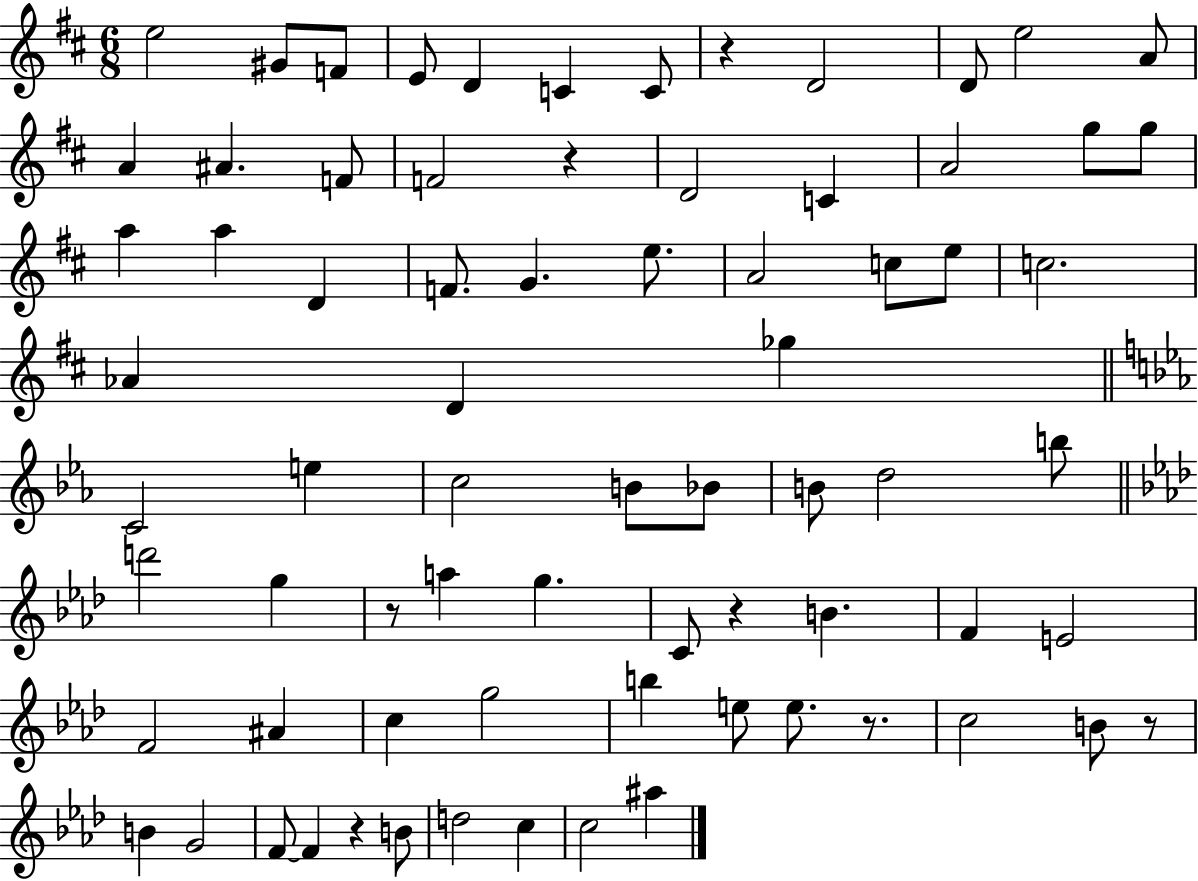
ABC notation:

X:1
T:
M:6/8
L:1/8
K:D
e4 ^G =F | E D2 =C2 =C | z2 D4 | D e4 A |
A2 ^A3 =F | =F4 z2 | D4 =C2 | A4 g g |
a2 a2 D2 | =F3/2 G3 e3/2 | A4 =c e | =c6 |
_A2 D2 _g2 ||
K:Eb
C4 =e2 | c4 =B _B | =B d4 =b ||
K:Fm
=d'4 g2 | z =a2 g3 | C z2 =B3 | F2 =E4 |
F4 ^A2 | c2 g4 | =b2 =e =e3/2 z3/2 | c4 =B z |
=B2 G4 | F- F2 z2 =B | =d4 c2 | c4 ^a2 |]